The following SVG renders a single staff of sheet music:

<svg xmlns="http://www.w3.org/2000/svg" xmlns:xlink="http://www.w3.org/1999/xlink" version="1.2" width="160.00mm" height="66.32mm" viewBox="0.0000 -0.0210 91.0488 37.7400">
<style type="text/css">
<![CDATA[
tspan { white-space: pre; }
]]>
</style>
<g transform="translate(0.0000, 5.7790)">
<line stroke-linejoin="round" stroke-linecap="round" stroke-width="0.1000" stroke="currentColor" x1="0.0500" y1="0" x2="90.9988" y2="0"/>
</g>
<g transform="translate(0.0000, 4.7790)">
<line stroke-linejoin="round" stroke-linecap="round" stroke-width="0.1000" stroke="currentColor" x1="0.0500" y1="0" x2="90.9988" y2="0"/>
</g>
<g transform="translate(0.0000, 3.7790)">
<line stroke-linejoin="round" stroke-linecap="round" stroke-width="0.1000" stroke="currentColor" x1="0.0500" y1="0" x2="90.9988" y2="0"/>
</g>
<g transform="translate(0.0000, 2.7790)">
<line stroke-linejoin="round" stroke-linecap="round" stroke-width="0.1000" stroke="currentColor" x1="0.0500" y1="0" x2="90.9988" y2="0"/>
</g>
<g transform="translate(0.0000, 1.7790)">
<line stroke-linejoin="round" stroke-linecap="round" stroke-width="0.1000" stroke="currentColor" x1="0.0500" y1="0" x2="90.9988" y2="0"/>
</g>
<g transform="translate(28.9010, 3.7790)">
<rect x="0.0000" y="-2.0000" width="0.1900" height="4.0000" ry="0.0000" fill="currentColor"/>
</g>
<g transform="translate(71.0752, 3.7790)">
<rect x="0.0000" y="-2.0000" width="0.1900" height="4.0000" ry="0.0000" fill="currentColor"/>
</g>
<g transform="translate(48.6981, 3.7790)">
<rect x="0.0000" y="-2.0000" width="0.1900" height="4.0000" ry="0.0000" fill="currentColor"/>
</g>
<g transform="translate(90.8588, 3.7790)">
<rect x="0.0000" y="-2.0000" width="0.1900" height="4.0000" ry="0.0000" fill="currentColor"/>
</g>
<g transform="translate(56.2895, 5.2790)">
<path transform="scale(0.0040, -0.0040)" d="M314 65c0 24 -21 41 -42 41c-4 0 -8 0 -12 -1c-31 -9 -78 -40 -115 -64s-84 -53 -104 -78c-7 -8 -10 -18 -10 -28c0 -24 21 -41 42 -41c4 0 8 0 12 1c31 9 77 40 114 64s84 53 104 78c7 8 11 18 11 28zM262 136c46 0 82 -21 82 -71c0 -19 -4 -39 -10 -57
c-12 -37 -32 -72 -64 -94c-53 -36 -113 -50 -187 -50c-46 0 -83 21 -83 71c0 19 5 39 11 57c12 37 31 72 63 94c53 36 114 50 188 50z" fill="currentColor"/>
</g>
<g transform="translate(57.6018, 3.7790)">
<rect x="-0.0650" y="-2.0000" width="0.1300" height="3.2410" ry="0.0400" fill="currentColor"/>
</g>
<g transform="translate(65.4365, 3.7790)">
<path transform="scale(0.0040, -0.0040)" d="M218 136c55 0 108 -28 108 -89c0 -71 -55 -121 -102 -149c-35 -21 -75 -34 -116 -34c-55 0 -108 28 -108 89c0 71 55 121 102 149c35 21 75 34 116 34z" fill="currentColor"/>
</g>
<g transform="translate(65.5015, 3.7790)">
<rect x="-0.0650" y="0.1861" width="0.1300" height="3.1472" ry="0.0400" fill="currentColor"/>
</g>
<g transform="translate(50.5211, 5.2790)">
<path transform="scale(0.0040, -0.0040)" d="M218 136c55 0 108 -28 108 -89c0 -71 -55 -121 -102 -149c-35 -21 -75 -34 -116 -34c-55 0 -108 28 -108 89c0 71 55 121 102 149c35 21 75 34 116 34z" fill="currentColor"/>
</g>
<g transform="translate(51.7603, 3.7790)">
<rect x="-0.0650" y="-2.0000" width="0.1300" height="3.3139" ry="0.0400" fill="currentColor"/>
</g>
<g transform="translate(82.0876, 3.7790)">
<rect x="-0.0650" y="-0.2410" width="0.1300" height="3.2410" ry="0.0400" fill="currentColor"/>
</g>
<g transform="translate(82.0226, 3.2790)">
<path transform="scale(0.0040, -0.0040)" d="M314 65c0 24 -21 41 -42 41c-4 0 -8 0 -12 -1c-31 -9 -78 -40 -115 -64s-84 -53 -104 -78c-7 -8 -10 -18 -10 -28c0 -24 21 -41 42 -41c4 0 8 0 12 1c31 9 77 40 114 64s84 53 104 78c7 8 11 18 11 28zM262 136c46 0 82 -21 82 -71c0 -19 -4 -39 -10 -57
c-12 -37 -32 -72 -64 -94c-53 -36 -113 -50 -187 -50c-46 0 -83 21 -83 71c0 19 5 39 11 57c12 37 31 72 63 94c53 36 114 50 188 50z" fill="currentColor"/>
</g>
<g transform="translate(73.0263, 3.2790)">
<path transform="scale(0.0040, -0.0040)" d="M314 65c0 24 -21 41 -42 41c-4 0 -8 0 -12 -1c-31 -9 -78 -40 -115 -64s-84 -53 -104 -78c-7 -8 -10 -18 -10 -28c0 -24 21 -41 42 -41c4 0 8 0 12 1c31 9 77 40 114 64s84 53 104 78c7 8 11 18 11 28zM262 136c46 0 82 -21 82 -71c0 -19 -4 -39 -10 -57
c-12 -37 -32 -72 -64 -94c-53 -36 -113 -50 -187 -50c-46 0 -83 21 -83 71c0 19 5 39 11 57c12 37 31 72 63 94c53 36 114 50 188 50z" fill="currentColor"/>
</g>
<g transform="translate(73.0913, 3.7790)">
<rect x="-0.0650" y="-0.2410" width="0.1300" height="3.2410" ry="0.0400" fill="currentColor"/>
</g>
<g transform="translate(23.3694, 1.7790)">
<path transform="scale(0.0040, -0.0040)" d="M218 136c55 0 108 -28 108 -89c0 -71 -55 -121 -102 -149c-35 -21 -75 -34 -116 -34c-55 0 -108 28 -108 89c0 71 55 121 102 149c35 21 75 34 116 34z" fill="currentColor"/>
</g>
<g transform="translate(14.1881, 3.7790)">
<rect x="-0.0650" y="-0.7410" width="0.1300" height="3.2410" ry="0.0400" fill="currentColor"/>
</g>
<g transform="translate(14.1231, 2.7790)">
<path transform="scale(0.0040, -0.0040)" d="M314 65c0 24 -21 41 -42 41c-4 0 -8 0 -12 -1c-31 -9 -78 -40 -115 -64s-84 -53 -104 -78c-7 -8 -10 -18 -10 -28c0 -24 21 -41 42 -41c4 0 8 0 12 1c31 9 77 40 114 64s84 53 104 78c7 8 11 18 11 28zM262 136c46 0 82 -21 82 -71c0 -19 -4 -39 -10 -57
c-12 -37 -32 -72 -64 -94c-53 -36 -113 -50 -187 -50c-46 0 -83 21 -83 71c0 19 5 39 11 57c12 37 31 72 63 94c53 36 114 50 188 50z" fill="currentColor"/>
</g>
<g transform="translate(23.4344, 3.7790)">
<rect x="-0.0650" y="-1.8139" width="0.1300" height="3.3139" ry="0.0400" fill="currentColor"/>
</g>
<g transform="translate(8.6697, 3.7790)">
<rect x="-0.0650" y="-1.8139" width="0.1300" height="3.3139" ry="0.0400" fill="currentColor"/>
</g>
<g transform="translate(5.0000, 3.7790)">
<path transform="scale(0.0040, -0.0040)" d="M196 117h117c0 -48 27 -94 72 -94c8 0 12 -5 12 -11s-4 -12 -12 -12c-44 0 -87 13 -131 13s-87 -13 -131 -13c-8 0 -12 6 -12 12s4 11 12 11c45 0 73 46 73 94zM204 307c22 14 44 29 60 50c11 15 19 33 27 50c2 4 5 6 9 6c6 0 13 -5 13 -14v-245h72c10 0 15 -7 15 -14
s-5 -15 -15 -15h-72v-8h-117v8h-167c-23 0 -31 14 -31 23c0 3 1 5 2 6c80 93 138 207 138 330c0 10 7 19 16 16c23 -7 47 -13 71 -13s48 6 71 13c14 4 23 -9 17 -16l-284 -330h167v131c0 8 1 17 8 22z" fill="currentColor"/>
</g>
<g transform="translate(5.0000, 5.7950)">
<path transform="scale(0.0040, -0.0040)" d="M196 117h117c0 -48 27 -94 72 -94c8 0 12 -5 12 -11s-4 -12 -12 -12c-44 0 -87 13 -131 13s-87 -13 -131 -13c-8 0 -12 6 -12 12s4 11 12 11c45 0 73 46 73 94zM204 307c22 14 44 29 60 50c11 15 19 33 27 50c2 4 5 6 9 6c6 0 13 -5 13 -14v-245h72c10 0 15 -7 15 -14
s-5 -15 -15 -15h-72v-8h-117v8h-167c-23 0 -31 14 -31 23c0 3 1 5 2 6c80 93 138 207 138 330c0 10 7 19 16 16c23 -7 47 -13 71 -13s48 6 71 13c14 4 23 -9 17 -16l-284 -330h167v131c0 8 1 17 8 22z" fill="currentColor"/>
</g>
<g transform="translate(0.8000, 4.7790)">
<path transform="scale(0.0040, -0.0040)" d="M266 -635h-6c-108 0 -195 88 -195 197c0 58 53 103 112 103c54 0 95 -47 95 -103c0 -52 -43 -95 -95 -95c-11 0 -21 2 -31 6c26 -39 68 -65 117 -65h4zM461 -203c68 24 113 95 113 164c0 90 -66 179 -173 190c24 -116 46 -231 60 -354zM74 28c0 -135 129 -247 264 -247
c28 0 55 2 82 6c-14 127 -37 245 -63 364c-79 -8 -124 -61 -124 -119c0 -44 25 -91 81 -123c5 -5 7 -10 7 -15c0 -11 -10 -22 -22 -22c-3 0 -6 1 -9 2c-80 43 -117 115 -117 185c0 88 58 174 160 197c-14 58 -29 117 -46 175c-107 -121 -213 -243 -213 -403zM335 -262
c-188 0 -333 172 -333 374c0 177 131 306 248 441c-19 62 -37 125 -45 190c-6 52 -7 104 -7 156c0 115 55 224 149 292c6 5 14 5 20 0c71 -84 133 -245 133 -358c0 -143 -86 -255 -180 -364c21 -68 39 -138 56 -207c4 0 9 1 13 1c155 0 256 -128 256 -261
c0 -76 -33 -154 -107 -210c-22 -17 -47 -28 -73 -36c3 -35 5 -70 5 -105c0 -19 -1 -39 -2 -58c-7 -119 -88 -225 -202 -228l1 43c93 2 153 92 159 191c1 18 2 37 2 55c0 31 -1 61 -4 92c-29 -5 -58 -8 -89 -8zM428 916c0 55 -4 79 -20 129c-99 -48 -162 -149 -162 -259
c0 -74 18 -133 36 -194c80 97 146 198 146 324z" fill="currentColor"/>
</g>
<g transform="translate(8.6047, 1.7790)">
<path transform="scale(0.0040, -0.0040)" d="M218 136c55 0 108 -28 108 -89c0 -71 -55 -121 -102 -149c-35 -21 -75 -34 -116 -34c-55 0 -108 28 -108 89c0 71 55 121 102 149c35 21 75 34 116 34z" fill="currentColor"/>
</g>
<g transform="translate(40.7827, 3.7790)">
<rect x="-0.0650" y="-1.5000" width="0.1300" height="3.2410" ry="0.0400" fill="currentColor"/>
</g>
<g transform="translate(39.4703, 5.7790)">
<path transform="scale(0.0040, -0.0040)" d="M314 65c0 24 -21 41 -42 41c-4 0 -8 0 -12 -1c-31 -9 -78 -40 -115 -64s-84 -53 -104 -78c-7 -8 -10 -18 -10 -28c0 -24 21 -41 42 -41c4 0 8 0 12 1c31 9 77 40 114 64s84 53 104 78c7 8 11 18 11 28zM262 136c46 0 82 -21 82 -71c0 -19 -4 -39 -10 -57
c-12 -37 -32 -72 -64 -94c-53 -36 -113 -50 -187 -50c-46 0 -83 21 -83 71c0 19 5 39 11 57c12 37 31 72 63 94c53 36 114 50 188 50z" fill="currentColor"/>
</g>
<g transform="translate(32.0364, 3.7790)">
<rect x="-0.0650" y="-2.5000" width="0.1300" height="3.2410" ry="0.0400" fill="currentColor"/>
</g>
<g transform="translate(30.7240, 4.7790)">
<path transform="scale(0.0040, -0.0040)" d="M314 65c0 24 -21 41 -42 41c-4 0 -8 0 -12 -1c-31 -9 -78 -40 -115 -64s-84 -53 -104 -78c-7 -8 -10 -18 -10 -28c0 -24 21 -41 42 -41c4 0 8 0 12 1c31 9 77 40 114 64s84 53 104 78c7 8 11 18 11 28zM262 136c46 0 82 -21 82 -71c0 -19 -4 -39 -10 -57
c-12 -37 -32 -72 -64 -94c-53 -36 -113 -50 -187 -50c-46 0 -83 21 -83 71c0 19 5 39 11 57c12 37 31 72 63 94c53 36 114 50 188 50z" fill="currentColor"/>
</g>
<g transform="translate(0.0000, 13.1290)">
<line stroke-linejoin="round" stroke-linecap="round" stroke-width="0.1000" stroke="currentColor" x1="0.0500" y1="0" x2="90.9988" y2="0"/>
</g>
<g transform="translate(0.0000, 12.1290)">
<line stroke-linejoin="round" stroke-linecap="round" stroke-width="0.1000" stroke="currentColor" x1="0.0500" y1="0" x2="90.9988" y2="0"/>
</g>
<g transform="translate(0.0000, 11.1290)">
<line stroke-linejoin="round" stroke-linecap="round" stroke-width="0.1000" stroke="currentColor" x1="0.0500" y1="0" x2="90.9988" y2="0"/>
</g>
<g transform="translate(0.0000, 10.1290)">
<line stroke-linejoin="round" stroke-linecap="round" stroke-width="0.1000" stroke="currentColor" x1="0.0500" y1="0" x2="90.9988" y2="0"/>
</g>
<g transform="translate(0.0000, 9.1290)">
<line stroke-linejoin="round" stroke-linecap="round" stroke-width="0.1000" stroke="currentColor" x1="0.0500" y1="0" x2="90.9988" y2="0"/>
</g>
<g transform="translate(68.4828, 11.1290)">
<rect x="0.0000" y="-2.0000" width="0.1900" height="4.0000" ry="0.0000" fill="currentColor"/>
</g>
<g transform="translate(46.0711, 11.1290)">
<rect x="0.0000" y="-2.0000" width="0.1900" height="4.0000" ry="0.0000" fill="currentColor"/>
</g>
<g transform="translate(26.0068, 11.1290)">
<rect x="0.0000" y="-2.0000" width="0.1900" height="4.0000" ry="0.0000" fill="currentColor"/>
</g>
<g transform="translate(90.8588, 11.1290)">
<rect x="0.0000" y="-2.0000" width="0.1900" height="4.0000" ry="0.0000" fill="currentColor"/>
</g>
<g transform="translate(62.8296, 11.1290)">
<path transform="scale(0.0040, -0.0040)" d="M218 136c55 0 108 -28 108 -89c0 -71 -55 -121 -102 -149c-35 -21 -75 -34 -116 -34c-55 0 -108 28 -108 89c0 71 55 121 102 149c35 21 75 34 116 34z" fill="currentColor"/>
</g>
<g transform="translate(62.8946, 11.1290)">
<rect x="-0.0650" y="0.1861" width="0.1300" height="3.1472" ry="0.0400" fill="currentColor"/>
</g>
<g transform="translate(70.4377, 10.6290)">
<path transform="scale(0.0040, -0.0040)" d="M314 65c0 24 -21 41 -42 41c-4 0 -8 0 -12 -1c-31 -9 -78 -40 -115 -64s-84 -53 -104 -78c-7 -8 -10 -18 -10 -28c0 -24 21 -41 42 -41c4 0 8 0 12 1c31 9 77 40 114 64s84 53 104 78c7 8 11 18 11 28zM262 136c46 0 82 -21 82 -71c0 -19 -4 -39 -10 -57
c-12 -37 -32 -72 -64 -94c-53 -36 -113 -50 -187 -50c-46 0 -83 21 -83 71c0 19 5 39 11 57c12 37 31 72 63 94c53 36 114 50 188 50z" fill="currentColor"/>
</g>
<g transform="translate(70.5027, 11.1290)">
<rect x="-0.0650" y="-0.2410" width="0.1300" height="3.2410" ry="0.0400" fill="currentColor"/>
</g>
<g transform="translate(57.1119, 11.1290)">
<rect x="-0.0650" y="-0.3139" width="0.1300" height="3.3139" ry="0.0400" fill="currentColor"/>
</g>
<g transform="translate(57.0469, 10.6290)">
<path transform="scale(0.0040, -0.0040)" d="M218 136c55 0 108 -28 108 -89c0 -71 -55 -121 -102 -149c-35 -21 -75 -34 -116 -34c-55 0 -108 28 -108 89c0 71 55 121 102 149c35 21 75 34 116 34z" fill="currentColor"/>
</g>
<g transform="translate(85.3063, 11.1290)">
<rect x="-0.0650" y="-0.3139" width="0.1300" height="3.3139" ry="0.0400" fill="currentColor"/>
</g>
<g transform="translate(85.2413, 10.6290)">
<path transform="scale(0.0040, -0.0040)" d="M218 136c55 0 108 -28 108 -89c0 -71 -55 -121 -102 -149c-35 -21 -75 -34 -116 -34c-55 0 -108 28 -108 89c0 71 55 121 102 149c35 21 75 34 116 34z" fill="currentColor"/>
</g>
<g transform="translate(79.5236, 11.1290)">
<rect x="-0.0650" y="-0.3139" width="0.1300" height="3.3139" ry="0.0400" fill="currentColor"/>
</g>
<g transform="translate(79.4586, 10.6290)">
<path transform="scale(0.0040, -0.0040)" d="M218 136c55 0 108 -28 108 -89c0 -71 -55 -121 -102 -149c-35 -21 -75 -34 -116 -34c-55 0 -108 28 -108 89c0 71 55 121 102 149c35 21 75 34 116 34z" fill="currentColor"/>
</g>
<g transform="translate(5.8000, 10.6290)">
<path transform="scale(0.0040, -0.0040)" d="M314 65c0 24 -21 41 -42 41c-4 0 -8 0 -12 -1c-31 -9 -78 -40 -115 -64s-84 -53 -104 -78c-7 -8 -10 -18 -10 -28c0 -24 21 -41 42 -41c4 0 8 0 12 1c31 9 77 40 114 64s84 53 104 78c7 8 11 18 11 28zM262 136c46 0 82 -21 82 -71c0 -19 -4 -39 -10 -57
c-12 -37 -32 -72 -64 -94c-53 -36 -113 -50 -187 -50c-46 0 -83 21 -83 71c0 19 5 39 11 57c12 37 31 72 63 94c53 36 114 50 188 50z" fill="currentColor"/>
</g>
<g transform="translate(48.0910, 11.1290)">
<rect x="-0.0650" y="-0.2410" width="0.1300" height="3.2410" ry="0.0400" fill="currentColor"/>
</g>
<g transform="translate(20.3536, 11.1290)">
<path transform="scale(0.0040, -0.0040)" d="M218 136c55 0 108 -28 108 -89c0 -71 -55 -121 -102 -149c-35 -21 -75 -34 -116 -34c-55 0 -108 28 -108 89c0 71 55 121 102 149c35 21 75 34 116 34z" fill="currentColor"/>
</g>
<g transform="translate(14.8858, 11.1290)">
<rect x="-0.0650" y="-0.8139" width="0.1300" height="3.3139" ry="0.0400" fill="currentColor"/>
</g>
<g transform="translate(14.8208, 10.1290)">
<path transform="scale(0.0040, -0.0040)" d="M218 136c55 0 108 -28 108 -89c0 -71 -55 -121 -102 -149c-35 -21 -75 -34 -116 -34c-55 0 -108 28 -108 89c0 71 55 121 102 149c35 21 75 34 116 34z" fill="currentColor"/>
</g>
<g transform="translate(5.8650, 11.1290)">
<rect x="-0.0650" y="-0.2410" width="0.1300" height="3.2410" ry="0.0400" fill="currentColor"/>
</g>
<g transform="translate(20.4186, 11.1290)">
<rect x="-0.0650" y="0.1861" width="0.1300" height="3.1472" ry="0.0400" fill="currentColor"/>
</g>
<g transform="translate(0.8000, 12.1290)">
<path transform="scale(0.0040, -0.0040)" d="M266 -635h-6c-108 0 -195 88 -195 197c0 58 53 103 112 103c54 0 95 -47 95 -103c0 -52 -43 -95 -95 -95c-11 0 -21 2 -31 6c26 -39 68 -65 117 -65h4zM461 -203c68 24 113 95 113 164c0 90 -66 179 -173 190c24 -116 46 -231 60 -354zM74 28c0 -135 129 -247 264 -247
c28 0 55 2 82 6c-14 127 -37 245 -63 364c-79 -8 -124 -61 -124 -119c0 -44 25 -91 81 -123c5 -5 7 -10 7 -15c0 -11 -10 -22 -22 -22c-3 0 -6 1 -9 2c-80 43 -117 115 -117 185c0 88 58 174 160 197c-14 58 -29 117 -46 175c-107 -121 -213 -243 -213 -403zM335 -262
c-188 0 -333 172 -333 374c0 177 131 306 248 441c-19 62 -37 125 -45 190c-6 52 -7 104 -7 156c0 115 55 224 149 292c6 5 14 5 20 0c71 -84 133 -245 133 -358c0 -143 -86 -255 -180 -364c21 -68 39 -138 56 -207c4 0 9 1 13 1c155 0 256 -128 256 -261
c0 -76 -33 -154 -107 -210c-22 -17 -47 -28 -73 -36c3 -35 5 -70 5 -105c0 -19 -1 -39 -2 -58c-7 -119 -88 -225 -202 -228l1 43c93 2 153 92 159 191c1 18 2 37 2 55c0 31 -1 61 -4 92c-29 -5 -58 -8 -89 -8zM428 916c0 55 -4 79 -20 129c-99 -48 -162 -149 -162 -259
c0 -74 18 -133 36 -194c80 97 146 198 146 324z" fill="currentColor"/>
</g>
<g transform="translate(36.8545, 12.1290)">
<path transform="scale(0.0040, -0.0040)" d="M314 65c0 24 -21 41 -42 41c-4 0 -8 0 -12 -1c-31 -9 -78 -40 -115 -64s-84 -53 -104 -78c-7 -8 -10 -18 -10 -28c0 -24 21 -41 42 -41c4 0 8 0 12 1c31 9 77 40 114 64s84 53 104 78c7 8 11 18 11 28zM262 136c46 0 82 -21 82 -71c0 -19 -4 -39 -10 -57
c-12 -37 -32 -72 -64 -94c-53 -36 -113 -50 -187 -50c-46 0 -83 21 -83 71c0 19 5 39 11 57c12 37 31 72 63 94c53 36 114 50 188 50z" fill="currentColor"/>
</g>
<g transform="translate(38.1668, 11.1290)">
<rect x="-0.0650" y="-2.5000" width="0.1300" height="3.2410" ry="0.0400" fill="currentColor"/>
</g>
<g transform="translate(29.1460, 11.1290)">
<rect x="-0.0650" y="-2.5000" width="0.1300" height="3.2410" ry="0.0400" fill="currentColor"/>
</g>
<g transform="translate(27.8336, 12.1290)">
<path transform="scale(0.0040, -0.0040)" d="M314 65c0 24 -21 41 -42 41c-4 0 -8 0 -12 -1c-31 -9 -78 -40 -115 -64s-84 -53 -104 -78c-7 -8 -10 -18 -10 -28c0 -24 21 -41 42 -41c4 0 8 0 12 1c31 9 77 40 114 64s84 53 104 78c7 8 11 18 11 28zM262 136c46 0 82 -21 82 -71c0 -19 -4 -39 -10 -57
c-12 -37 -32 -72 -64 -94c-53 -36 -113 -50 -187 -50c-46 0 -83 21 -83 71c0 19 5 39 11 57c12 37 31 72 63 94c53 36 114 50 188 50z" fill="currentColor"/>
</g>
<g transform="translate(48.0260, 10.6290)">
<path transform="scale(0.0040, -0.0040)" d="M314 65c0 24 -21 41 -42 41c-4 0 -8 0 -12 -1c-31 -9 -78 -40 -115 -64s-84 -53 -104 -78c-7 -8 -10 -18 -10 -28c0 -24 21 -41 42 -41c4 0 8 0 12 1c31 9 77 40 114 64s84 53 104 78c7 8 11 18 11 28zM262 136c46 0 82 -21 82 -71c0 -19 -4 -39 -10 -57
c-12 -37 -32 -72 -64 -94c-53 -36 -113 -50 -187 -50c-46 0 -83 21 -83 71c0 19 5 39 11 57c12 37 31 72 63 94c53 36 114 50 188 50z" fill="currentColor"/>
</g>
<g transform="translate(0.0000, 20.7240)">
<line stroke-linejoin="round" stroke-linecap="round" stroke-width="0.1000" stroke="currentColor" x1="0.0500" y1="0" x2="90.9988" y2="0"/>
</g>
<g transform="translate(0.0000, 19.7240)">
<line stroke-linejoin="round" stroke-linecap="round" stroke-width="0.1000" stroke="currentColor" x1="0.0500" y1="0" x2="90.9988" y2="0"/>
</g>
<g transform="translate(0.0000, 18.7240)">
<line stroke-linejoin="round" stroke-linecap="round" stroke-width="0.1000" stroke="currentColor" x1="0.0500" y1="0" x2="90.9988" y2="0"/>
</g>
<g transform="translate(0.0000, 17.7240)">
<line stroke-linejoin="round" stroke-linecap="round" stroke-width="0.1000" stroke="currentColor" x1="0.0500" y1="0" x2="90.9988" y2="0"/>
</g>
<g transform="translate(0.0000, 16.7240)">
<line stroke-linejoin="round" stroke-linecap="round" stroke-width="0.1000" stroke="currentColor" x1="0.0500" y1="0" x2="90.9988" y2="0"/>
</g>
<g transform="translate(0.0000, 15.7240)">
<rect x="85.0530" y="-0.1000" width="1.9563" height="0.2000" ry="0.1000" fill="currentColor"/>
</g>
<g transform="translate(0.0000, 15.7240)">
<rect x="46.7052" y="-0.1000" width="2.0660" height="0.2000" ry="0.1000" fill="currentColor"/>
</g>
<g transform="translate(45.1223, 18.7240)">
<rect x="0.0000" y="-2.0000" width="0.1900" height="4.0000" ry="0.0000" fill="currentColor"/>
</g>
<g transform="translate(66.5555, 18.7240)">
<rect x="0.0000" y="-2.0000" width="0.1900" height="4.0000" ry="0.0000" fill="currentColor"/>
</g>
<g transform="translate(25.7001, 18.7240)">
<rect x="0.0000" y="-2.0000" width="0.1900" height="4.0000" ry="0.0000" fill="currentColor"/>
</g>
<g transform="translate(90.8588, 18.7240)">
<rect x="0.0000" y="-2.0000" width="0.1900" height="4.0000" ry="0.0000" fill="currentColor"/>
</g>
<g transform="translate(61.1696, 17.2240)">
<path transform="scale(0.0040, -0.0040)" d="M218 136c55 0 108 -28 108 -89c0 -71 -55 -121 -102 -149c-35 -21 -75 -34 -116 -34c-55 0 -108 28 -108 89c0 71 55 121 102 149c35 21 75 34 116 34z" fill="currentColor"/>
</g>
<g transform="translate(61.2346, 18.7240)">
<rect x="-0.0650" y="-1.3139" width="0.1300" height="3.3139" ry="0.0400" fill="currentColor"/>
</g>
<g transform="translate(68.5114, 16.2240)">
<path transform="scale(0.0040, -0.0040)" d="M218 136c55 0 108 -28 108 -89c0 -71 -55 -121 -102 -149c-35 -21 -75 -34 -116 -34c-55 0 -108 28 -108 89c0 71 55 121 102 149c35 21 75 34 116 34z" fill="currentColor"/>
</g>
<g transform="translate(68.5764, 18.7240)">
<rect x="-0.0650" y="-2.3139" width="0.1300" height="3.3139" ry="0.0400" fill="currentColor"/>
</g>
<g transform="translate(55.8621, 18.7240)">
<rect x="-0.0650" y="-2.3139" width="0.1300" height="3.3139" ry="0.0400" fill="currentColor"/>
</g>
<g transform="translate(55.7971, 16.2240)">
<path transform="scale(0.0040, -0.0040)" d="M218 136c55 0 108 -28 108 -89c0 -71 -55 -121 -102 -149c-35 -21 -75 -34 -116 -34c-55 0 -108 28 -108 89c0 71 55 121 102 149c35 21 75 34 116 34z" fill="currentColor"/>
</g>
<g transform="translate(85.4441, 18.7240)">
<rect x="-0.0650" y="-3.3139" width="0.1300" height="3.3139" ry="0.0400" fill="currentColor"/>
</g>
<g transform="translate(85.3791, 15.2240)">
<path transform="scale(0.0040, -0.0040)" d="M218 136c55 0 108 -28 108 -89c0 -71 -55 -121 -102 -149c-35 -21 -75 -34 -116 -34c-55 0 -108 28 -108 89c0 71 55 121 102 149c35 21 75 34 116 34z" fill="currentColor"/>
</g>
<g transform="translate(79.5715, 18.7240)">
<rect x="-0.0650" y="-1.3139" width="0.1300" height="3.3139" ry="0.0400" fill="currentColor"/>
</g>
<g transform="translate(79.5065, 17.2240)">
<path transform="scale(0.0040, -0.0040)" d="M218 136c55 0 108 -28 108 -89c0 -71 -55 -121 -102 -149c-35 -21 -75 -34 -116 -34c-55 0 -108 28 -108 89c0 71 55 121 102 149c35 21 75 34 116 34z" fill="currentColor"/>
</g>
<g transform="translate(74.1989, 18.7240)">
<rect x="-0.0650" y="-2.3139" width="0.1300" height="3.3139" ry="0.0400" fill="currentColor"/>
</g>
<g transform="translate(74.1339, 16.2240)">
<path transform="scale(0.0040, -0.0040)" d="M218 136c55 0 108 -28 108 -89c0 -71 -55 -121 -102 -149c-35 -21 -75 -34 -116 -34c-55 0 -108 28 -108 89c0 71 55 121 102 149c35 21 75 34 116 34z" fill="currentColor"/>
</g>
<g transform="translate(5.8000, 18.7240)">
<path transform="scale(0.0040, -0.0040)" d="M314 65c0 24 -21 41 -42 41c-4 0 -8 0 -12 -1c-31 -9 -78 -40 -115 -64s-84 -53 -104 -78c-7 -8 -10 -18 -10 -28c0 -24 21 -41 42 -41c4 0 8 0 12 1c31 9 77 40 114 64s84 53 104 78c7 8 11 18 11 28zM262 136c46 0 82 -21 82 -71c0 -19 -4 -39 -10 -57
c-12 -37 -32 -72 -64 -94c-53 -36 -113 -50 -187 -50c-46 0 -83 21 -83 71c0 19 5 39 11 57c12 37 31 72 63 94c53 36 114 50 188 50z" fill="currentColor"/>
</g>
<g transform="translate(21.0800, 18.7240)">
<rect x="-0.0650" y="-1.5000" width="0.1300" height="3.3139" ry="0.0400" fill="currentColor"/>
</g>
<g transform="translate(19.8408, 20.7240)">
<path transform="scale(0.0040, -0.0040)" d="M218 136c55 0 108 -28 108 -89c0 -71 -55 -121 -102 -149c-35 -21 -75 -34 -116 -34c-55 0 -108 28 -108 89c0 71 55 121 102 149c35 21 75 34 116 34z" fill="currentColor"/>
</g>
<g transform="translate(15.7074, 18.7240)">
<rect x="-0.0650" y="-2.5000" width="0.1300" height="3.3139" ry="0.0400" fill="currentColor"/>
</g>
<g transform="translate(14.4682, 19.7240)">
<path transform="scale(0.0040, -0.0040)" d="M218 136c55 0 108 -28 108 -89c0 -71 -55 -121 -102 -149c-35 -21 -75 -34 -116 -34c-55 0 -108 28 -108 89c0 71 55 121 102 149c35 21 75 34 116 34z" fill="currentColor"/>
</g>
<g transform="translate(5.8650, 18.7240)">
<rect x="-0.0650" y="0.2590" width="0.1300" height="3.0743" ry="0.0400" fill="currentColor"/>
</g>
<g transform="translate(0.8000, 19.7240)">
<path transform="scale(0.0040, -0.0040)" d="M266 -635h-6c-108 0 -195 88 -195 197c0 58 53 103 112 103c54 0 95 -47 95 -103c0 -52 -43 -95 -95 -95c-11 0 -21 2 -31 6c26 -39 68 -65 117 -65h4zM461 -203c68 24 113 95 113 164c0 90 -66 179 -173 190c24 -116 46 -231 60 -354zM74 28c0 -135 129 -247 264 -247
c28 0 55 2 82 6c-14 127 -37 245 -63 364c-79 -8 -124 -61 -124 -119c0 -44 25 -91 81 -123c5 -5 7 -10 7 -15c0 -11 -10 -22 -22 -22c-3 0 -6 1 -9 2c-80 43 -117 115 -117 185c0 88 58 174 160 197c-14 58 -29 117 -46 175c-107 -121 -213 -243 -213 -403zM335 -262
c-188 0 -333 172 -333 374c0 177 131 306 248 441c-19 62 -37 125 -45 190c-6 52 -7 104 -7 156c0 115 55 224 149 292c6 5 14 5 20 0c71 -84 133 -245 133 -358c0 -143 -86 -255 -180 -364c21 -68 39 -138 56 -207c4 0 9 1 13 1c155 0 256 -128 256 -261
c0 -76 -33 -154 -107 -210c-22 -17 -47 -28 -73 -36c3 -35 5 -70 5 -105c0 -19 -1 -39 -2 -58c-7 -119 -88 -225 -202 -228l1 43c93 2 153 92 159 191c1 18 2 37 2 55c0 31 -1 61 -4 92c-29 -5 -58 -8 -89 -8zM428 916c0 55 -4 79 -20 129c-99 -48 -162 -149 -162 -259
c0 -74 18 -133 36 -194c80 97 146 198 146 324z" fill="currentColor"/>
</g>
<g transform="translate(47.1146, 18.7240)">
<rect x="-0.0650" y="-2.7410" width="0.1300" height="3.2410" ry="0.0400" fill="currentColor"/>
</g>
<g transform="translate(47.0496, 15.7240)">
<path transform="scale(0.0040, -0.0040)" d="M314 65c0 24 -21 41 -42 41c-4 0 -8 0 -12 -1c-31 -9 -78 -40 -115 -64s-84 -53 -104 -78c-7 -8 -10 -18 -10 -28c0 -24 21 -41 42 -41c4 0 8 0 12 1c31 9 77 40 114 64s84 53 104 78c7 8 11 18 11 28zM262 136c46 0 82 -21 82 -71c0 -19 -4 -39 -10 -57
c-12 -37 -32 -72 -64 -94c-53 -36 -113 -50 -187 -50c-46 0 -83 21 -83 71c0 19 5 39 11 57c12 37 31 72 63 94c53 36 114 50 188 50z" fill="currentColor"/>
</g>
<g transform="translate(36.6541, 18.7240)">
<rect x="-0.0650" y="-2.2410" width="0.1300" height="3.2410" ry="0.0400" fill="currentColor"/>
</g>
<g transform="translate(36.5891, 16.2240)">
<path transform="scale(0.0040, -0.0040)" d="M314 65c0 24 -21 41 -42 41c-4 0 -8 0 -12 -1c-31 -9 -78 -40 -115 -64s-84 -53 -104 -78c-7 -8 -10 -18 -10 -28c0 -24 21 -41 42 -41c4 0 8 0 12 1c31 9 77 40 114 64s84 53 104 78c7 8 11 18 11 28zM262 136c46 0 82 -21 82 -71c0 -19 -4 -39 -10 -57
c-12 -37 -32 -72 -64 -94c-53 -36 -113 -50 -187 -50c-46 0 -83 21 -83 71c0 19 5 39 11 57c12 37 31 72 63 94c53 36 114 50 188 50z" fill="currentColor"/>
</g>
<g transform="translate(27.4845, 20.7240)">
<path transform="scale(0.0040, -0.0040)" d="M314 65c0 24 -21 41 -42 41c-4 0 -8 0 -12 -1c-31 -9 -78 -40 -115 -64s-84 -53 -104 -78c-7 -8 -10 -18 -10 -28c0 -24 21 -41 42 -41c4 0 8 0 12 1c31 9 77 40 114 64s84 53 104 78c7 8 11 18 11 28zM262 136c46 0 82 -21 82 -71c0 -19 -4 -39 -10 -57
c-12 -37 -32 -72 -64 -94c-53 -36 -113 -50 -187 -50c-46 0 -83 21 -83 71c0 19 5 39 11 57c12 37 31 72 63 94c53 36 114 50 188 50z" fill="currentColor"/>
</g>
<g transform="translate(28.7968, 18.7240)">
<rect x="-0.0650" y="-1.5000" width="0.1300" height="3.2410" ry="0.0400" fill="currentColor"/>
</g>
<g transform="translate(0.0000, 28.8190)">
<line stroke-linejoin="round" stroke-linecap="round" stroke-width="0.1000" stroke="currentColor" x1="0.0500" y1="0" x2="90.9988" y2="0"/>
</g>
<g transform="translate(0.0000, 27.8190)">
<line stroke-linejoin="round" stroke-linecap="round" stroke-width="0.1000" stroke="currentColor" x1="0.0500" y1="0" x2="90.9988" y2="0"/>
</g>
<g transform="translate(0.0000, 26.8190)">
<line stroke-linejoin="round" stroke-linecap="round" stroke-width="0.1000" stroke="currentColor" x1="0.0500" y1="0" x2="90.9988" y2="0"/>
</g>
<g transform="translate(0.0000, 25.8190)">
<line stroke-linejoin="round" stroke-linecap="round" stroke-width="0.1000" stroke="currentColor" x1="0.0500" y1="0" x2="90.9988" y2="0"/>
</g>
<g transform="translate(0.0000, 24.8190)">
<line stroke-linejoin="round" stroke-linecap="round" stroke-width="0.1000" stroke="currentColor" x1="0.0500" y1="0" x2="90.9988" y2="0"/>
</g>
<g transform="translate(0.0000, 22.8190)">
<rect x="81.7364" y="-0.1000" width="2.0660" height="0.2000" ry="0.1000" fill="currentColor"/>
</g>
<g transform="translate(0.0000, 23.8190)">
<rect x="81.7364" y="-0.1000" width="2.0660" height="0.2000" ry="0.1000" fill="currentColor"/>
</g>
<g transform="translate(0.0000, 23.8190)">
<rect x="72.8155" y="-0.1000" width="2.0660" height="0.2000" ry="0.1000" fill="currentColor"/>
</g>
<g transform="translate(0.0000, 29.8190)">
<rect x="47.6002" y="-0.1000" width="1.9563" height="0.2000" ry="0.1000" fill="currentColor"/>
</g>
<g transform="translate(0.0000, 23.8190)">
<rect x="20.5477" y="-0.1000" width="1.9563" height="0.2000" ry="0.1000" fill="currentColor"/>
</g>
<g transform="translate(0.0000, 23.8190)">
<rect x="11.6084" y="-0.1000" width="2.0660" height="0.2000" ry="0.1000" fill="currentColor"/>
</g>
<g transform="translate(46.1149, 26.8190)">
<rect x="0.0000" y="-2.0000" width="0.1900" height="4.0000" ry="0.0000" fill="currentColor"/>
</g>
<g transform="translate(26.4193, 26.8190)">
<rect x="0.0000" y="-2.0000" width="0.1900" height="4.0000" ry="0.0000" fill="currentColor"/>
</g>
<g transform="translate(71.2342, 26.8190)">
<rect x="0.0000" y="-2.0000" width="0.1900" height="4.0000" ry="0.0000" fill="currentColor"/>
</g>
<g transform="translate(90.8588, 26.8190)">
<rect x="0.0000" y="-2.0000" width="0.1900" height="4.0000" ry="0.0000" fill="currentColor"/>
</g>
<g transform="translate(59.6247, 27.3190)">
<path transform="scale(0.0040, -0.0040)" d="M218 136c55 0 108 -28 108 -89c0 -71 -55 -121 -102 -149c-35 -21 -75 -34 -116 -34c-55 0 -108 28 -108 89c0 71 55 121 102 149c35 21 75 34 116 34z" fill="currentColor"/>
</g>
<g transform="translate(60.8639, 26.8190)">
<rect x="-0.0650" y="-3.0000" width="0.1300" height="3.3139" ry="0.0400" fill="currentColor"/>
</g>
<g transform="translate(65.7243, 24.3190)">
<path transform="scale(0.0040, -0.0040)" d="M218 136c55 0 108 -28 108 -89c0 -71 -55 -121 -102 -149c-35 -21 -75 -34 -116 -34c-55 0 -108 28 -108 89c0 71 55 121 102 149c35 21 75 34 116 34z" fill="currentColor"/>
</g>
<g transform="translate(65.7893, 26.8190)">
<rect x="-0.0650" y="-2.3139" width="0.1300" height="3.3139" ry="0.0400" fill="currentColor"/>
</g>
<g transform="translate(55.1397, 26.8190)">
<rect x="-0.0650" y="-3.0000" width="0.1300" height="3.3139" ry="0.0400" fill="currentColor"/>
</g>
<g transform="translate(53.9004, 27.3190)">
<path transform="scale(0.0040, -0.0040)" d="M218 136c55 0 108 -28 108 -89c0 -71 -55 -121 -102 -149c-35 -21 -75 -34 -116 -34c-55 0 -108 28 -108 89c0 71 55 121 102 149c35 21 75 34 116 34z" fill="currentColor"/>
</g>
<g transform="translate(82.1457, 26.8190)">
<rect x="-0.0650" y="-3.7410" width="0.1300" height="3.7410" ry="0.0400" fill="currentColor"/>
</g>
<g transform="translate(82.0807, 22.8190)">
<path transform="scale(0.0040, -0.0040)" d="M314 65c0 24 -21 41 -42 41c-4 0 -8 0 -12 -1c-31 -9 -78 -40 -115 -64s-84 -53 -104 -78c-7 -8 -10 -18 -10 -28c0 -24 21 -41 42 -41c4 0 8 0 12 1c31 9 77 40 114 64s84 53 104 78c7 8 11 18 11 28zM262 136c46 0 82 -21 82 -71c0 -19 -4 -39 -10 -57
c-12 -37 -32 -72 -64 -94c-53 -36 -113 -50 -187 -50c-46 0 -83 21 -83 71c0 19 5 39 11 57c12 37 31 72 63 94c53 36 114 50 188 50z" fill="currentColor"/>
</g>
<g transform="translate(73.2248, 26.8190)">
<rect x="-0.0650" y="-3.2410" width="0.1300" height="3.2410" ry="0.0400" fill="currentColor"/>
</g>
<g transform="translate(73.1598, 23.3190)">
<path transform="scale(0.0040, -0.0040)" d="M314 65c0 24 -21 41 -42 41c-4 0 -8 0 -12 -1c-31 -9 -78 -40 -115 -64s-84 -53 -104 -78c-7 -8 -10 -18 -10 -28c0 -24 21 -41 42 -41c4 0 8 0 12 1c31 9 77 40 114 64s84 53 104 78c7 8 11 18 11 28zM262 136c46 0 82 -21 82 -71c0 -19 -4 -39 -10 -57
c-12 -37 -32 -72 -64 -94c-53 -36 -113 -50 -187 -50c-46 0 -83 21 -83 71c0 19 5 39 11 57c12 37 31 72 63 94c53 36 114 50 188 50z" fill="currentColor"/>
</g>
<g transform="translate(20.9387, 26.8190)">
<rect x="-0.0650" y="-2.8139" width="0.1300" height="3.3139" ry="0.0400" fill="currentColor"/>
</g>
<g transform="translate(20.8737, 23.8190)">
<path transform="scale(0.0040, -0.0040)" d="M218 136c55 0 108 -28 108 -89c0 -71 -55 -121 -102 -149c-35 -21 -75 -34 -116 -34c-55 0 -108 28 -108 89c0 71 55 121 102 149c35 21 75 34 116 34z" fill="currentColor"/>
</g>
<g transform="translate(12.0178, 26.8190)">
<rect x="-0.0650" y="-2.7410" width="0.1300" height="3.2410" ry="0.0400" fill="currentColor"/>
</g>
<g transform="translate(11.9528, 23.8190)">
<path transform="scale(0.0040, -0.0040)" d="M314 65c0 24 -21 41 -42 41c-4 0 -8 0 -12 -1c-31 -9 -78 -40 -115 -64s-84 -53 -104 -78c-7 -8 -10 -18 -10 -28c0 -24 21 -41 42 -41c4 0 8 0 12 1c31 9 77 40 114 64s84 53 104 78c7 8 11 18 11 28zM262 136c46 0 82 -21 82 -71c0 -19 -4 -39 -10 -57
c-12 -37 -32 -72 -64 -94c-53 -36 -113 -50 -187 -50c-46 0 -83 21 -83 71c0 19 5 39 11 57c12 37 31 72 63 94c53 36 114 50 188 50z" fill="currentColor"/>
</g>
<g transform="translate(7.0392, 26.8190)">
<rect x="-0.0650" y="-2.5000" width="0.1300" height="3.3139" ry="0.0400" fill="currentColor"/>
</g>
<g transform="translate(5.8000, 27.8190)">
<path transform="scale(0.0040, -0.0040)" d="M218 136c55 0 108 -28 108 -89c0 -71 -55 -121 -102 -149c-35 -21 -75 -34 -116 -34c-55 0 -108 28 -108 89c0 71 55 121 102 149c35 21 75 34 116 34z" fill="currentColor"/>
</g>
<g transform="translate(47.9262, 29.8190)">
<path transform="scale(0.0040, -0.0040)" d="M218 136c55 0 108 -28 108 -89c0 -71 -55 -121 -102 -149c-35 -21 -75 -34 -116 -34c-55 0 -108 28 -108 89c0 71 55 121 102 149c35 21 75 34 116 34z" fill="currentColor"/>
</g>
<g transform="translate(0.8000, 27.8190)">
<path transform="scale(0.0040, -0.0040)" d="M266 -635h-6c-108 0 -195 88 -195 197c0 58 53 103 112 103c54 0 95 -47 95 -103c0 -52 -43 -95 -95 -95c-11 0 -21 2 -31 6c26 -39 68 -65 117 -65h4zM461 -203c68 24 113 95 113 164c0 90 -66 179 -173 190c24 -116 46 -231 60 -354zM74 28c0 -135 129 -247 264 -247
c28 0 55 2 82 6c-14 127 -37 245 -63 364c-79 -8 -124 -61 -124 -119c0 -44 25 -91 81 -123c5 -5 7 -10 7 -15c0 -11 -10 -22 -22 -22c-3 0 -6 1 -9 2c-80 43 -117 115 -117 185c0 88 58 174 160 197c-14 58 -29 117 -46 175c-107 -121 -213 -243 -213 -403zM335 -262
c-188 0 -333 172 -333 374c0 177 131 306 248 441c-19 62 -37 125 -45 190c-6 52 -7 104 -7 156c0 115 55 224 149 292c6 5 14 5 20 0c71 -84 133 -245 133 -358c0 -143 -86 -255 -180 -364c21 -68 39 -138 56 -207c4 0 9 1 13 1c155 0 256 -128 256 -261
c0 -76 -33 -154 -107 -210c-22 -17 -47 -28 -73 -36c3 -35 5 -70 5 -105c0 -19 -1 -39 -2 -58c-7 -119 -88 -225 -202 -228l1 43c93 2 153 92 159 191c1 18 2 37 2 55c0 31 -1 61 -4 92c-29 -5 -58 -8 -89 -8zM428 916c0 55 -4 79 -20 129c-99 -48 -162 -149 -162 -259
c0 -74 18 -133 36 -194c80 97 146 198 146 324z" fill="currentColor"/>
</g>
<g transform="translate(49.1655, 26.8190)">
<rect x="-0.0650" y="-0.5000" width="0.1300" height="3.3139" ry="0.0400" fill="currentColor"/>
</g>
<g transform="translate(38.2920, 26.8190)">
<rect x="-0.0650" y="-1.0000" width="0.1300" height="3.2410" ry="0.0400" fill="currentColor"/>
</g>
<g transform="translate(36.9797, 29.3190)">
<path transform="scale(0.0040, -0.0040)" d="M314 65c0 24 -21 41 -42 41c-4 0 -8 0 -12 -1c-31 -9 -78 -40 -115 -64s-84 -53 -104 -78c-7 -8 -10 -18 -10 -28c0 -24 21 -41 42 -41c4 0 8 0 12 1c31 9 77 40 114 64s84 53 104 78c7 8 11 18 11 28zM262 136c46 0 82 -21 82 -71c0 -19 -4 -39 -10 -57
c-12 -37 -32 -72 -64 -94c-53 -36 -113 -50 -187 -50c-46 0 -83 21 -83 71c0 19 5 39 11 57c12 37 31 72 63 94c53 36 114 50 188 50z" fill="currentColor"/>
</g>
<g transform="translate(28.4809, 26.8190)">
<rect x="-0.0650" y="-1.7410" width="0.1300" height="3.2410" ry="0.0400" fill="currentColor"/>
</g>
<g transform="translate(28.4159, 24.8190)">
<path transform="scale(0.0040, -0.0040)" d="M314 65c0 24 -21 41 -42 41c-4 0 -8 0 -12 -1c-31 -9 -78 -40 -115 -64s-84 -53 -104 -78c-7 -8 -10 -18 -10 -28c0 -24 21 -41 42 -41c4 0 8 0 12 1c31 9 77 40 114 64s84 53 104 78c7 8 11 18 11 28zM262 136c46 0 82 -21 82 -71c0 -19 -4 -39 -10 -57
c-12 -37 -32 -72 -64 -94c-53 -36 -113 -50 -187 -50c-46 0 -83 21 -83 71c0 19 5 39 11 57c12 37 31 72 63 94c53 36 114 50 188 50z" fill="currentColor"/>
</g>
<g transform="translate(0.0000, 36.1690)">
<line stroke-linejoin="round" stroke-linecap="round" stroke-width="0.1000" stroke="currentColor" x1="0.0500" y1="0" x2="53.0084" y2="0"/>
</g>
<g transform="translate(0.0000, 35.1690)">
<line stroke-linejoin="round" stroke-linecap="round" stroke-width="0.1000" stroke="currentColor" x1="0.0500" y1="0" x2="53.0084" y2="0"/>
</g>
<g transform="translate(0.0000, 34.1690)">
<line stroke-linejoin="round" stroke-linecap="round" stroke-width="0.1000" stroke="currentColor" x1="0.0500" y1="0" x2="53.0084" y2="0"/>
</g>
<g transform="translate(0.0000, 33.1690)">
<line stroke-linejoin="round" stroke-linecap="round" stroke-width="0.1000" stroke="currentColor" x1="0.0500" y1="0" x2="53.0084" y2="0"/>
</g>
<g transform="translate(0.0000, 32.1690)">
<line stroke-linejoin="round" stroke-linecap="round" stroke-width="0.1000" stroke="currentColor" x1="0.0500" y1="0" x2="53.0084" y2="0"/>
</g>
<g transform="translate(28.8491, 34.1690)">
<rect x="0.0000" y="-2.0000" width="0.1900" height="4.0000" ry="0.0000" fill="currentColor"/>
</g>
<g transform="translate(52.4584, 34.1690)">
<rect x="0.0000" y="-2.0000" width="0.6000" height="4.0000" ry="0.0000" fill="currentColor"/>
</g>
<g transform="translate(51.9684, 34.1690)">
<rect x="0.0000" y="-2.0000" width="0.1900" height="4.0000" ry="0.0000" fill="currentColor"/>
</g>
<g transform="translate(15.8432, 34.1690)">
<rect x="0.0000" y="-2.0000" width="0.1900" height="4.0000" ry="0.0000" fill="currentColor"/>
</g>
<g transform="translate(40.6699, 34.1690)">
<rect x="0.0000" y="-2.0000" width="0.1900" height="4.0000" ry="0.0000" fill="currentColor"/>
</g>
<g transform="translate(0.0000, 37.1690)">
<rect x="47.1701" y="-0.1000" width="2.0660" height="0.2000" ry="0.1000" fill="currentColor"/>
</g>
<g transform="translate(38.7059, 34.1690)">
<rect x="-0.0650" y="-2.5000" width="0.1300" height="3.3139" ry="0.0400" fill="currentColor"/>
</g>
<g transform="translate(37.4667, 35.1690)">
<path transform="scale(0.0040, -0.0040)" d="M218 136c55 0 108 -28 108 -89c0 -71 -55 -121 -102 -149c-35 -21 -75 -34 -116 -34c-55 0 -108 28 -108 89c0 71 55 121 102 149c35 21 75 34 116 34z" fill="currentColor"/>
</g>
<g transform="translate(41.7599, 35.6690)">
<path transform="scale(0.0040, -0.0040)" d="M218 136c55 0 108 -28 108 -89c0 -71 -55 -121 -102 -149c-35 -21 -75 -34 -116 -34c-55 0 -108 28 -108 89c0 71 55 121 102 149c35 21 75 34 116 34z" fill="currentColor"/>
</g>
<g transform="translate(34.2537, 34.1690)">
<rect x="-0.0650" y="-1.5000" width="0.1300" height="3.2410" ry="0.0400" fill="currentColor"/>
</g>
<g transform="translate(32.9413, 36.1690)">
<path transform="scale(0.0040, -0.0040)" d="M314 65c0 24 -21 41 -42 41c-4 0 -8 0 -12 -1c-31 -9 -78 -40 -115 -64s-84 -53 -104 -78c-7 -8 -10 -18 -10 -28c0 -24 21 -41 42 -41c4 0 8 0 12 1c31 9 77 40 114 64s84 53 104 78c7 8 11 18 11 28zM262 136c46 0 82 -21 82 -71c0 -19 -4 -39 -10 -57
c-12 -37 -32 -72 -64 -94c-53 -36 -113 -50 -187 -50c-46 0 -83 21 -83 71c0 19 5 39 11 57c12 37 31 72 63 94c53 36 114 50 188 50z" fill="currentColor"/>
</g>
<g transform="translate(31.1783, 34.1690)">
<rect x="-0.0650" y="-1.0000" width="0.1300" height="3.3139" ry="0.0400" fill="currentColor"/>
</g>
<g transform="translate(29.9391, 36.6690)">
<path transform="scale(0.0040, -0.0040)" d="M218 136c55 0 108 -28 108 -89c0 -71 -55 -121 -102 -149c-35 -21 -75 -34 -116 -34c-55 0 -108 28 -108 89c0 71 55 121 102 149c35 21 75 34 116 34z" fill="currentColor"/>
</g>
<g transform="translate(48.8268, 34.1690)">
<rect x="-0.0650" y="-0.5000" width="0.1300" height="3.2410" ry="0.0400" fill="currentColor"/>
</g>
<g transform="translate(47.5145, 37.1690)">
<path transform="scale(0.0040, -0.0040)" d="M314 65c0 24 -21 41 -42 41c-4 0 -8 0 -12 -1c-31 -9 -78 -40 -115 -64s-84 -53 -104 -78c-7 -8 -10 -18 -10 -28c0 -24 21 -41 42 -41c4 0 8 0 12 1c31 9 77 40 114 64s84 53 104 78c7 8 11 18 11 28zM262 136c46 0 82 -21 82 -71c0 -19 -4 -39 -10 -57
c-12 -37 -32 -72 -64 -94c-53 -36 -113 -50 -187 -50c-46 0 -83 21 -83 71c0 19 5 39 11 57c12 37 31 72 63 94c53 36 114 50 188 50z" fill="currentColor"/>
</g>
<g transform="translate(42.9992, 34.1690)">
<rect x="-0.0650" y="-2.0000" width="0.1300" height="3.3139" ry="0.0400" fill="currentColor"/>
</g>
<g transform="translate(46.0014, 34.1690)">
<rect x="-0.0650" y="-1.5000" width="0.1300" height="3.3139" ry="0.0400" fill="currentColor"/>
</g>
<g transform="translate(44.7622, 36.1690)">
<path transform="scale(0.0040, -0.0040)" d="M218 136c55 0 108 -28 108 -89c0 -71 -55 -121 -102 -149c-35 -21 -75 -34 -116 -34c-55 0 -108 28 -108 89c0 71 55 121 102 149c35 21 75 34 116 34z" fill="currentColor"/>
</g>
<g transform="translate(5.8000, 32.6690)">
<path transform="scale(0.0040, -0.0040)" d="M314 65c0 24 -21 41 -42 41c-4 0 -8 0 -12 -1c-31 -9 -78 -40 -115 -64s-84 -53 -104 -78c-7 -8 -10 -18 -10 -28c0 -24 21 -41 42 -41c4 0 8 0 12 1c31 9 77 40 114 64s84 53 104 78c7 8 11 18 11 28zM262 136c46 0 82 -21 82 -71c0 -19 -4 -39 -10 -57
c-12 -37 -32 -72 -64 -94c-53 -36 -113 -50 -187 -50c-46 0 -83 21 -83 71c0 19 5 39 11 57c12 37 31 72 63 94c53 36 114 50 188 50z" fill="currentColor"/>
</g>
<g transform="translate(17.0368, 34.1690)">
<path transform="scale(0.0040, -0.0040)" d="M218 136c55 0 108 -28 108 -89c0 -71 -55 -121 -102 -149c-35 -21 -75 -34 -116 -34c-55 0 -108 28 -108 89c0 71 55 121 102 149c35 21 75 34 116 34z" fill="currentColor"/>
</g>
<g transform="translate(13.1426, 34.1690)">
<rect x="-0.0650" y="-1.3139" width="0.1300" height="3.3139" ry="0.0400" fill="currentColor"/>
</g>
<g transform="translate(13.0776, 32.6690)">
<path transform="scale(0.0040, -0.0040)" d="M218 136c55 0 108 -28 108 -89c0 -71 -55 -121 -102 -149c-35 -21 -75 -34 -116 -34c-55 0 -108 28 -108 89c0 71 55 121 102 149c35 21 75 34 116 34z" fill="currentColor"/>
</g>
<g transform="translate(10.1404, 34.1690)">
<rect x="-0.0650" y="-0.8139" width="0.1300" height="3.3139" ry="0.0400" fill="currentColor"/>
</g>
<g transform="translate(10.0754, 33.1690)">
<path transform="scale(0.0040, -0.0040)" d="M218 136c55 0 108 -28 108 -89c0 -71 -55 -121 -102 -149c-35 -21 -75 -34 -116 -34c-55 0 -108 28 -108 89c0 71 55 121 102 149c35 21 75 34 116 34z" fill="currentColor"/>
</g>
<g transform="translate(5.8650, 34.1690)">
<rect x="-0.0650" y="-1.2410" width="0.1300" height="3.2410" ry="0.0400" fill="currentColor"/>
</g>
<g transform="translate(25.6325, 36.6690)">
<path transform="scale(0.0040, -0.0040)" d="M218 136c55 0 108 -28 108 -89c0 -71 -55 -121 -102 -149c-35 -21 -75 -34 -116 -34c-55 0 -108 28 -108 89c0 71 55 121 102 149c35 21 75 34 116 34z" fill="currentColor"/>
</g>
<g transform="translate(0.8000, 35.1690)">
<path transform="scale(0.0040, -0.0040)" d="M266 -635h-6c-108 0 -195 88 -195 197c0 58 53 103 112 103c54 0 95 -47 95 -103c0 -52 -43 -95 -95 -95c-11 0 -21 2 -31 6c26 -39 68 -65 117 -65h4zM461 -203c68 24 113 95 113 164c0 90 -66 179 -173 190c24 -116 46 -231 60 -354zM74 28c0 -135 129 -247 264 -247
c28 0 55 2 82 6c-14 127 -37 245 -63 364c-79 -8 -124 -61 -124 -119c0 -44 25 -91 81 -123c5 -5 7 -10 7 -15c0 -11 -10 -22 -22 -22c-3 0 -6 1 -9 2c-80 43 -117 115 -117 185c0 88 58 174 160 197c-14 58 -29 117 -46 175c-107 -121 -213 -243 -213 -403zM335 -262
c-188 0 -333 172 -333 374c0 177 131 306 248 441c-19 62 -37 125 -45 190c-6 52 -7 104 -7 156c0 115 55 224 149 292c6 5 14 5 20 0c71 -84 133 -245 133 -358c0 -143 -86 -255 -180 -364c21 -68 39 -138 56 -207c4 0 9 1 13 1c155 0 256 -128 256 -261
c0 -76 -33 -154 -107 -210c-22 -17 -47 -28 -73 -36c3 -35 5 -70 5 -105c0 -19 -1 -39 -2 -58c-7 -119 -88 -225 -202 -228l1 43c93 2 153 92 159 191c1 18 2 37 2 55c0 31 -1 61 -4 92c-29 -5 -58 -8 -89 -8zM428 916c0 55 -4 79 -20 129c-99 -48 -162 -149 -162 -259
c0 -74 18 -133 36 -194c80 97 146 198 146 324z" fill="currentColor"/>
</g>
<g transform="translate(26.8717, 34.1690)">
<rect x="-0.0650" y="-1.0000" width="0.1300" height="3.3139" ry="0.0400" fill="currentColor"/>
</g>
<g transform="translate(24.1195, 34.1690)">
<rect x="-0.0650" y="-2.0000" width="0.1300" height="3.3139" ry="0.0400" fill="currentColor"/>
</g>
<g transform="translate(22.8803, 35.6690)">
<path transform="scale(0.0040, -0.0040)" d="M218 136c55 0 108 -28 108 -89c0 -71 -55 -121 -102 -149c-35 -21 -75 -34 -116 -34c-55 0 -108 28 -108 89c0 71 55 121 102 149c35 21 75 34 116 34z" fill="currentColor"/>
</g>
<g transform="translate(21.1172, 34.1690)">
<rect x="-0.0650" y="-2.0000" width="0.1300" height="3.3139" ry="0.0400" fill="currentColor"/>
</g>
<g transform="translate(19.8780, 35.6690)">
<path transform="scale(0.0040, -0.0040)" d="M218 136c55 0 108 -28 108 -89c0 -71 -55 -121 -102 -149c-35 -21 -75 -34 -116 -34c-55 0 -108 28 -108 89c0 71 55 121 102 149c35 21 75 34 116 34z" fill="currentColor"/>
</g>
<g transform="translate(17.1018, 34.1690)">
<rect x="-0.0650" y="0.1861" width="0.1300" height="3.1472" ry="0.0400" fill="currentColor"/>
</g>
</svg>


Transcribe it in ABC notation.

X:1
T:
M:4/4
L:1/8
K:C
f2 d4 f2 | G4 E4 | F2 F4 B2 | c4 c4 |
c4 d2 B2 | G4 G4 | c4 c2 B2 | c4 c2 c2 |
B4 G2 E2 | E4 g4 | a4 g2 e2 | g2 g2 e2 b2 |
G2 a4 a2 | f4 D4 | C2 A2 A2 g2 | b4 c'4 |
e4 d2 e2 | B2 F2 F2 D2 | D2 E4 G2 | F2 E2 C4 |]